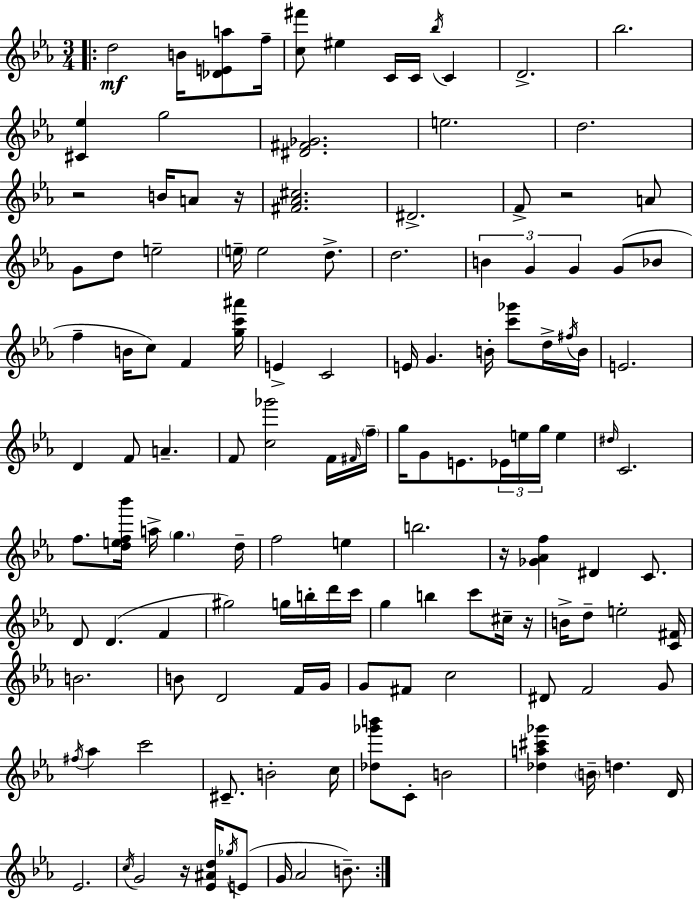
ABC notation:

X:1
T:
M:3/4
L:1/8
K:Cm
|: !mf!d4 =B/2 [_D=E=a] !tenuto!f/2 | [c^f'] ^e2 C/2 C/2 {/b/2} C2 | !accent!D6 | b6 |
[^Ce]2 g4 | [^D^F_G]6 | =e6 | d6 |
z4 =B/2 =A z/2 | [^FA^c]6 | !accent!^D6 | !accent!F z4 =A |
G d !tenuto!=e4 | !tenuto!=e/2 =e4 !accent!d3/2 | d6 | (3=B2 G2 G2 (G _B |
!tenuto!f2 =B/2 c) F2 [gc'^a']/2 | !accent!=E2 C4 | =E/2 G3 .=B/2 [c'_g'] !accent!d/2 {/^f/2} =B/2 | =E6 |
D2 F !tenuto!=A3 | F [c_g']4 F/2 {^F/2} !tenuto!=f/2 | g/2 G =E3/2 (3_E/2 =e/2 g/2 =e2 | {^d/2} C6 |
f3/2 [d=efb']/2 !accent!=a/2 g3 !tenuto!d/2 | f4 =e2 | =b6 | z/2 [_GAf]2 ^D2 C3/2 |
D (D3 F2 | ^g4) =g/2 .=b/2 d'/2 c'/2 | g2 =b2 c' !tenuto!^c/2 z/2 | !accent!=B/2 !tenuto!d .=e4 [C^F]/2 |
=B6 | =B D4 F/2 G/2 | G ^F c4 | ^D F4 G |
{/^f/2} a2 c'4 | !tenuto!^C3/2 .=B4 =c/2 | [_d_g'=b'] .C =B4 | [_d=a^c'_g']2 !tenuto!=B/2 =d3 =D/2 |
E6 | {/c/2} G4 z/2 [E^Ad]/2 {/_g/2} (=E | G/2 A4 !tenuto!=B3/2) :|